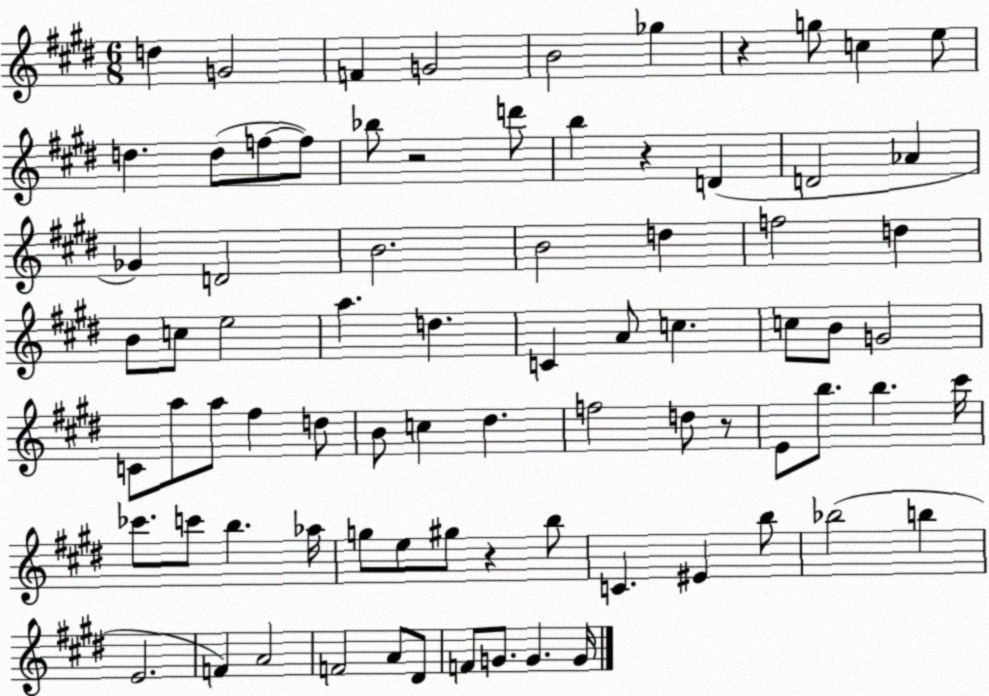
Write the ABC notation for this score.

X:1
T:
M:6/8
L:1/8
K:E
=d2 =G4 | =F2 =G4 | B4 _g2 | z2 =g =c2 e |
=d3 (=d =f- =f) | _b z4 =d' | b2 z2 (=D2 | =D4 _A2 |
_G2) =D4 | B6 | B4 =d2 | =f4 =d2 |
B =c e4 | a3 =d3 | =C2 A =c3 | =c B =G4 |
=C a a f2 =d | B =c2 d3 | =f4 =d z | E b3/2 b3 c'/2 |
_c'3/2 =c' b3 _a/2 | =g e ^g z2 b | =C3 ^E2 b | (_b4 =b2 |
E6 | =F2) A4 | =F4 A D | =F =G3/2 =G3 =G/2 |]